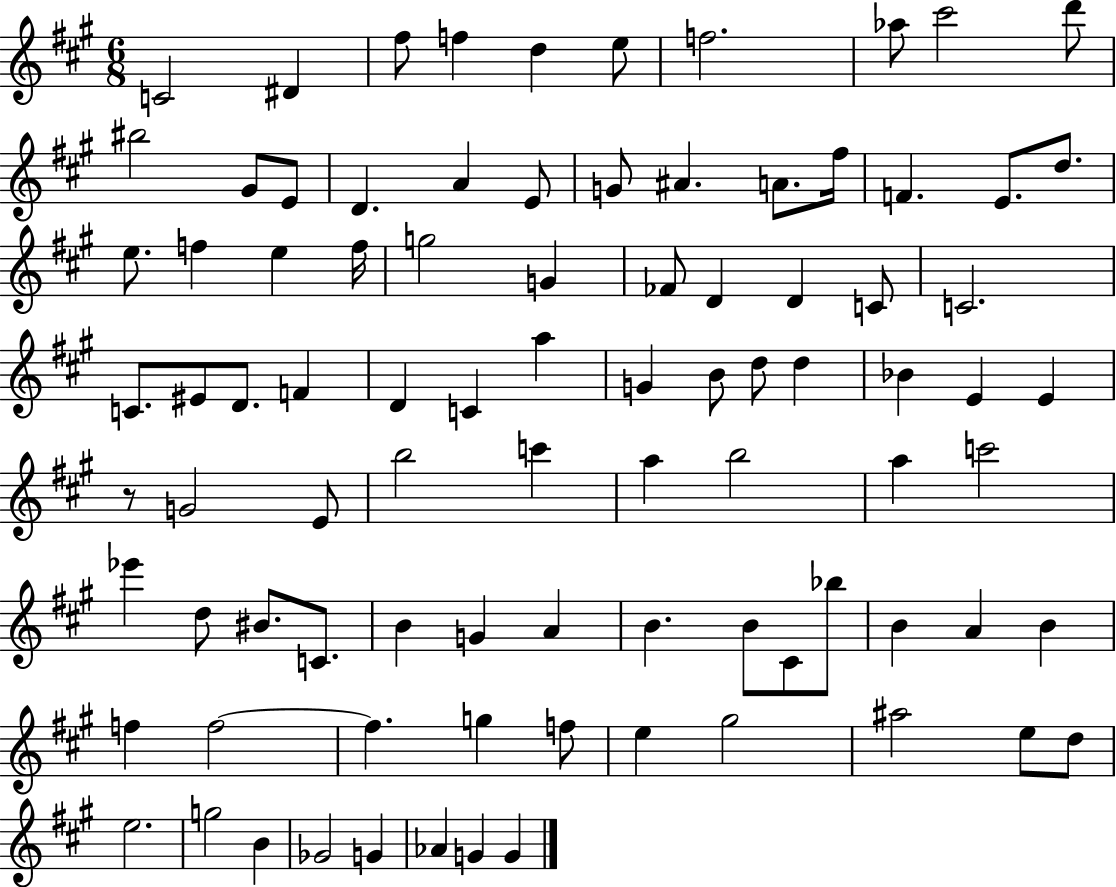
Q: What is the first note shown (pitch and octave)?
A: C4